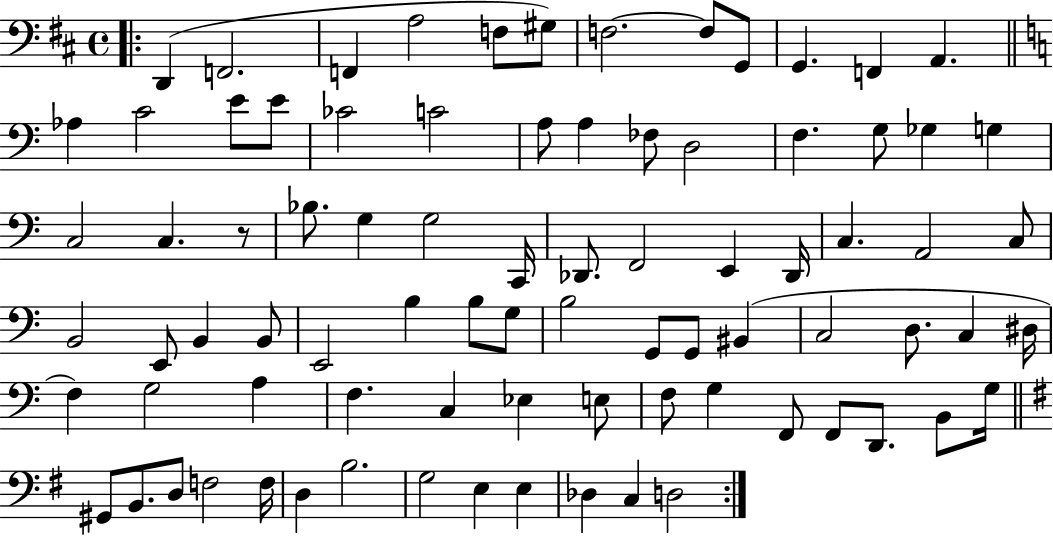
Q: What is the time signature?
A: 4/4